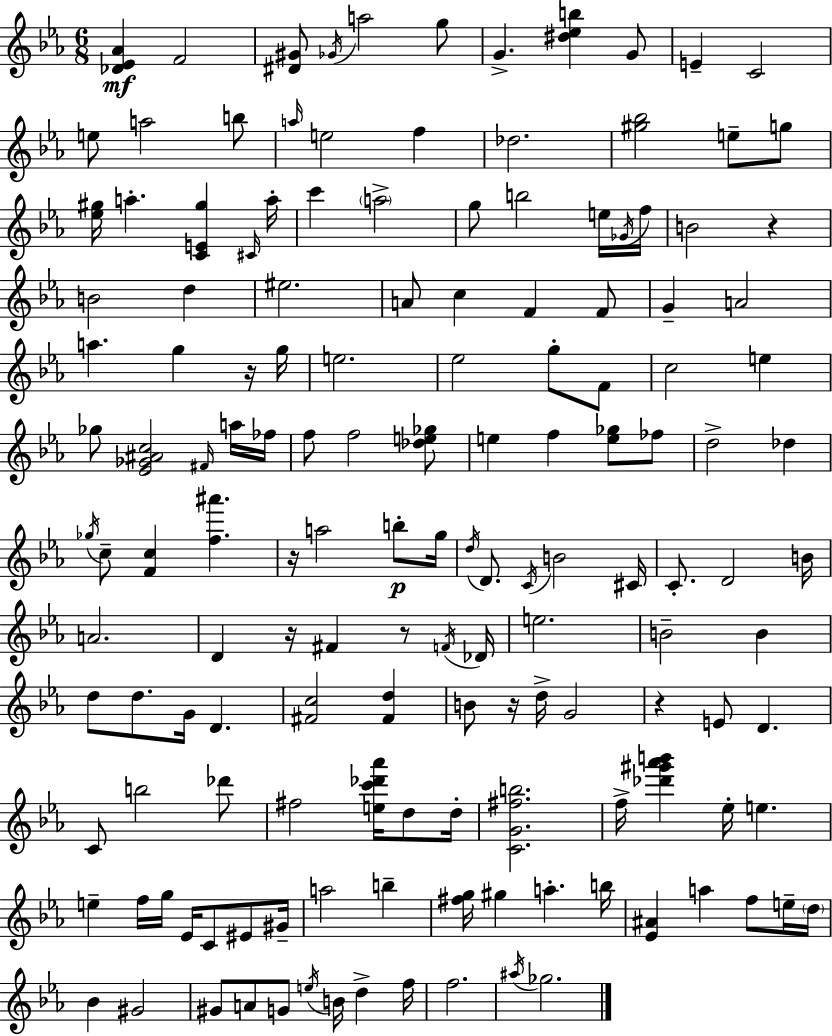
[Db4,Eb4,Ab4]/q F4/h [D#4,G#4]/e {Gb4/s} A5/h G5/e G4/q. [D#5,Eb5,B5]/q G4/e E4/q C4/h E5/e A5/h B5/e {A5/s} E5/h F5/q Db5/h. [G#5,Bb5]/h E5/e G5/e [Eb5,G#5]/s A5/q. [C4,E4,G#5]/q {C#4/s} A5/s C6/q A5/h G5/e B5/h E5/s {Gb4/s} F5/s B4/h R/q B4/h D5/q E#5/h. A4/e C5/q F4/q F4/e G4/q A4/h A5/q. G5/q R/s G5/s E5/h. Eb5/h G5/e F4/e C5/h E5/q Gb5/e [Eb4,Gb4,A#4,C5]/h {F#4/s} A5/s Fb5/s F5/e F5/h [Db5,E5,Gb5]/e E5/q F5/q [E5,Gb5]/e Fb5/e D5/h Db5/q {Gb5/s} C5/e [F4,C5]/q [F5,A#6]/q. R/s A5/h B5/e G5/s {D5/s} D4/e. {C4/s} B4/h C#4/s C4/e. D4/h B4/s A4/h. D4/q R/s F#4/q R/e {F4/s} Db4/s E5/h. B4/h B4/q D5/e D5/e. G4/s D4/q. [F#4,C5]/h [F#4,D5]/q B4/e R/s D5/s G4/h R/q E4/e D4/q. C4/e B5/h Db6/e F#5/h [E5,C6,Db6,Ab6]/s D5/e D5/s [C4,G4,F#5,B5]/h. F5/s [Db6,G#6,Ab6,B6]/q Eb5/s E5/q. E5/q F5/s G5/s Eb4/s C4/e E#4/e G#4/s A5/h B5/q [F#5,G5]/s G#5/q A5/q. B5/s [Eb4,A#4]/q A5/q F5/e E5/s D5/s Bb4/q G#4/h G#4/e A4/e G4/e {E5/s} B4/s D5/q F5/s F5/h. {A#5/s} Gb5/h.